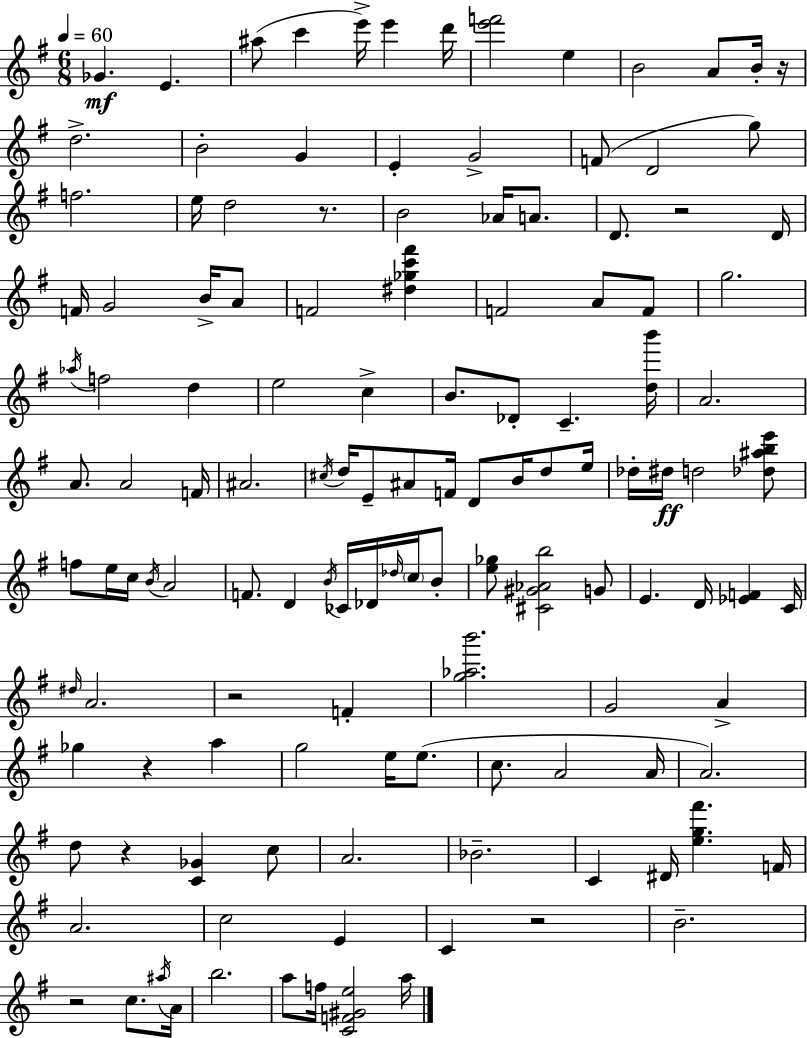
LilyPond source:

{
  \clef treble
  \numericTimeSignature
  \time 6/8
  \key e \minor
  \tempo 4 = 60
  ges'4.\mf e'4. | ais''8( c'''4 e'''16->) e'''4 d'''16 | <e''' f'''>2 e''4 | b'2 a'8 b'16-. r16 | \break d''2.-> | b'2-. g'4 | e'4-. g'2-> | f'8( d'2 g''8) | \break f''2. | e''16 d''2 r8. | b'2 aes'16 a'8. | d'8. r2 d'16 | \break f'16 g'2 b'16-> a'8 | f'2 <dis'' ges'' c''' fis'''>4 | f'2 a'8 f'8 | g''2. | \break \acciaccatura { aes''16 } f''2 d''4 | e''2 c''4-> | b'8. des'8-. c'4.-- <d'' b'''>16 | a'2. | \break a'8. a'2 f'16 | ais'2. | \acciaccatura { cis''16 } d''16 e'8-- ais'8 f'16 d'8 b'16 d''8 e''16 | des''16-. dis''16\ff d''2 <des'' ais'' b'' e'''>8 | \break f''8 e''16 c''16 \acciaccatura { b'16 } a'2 | f'8. d'4 \acciaccatura { b'16 } ces'16 des'16 \grace { des''16 } \parenthesize c''16 b'8-. | <e'' ges''>8 <cis' gis' aes' b''>2 g'8 | e'4. d'16 <ees' f'>4 c'16 | \break \grace { dis''16 } a'2. | r2 f'4-. | <g'' aes'' b'''>2. | g'2 a'4-> | \break ges''4 r4 a''4 | g''2 e''16 e''8.( | c''8. a'2 a'16 | a'2.) | \break d''8 r4 <c' ges'>4 c''8 | a'2. | bes'2.-- | c'4 dis'16 <e'' g'' fis'''>4. f'16 | \break a'2. | c''2 e'4 | c'4 r2 | b'2.-- | \break r2 c''8. \acciaccatura { ais''16 } a'16 | b''2. | a''8 f''16 <c' f' gis' e''>2 a''16 | \bar "|."
}